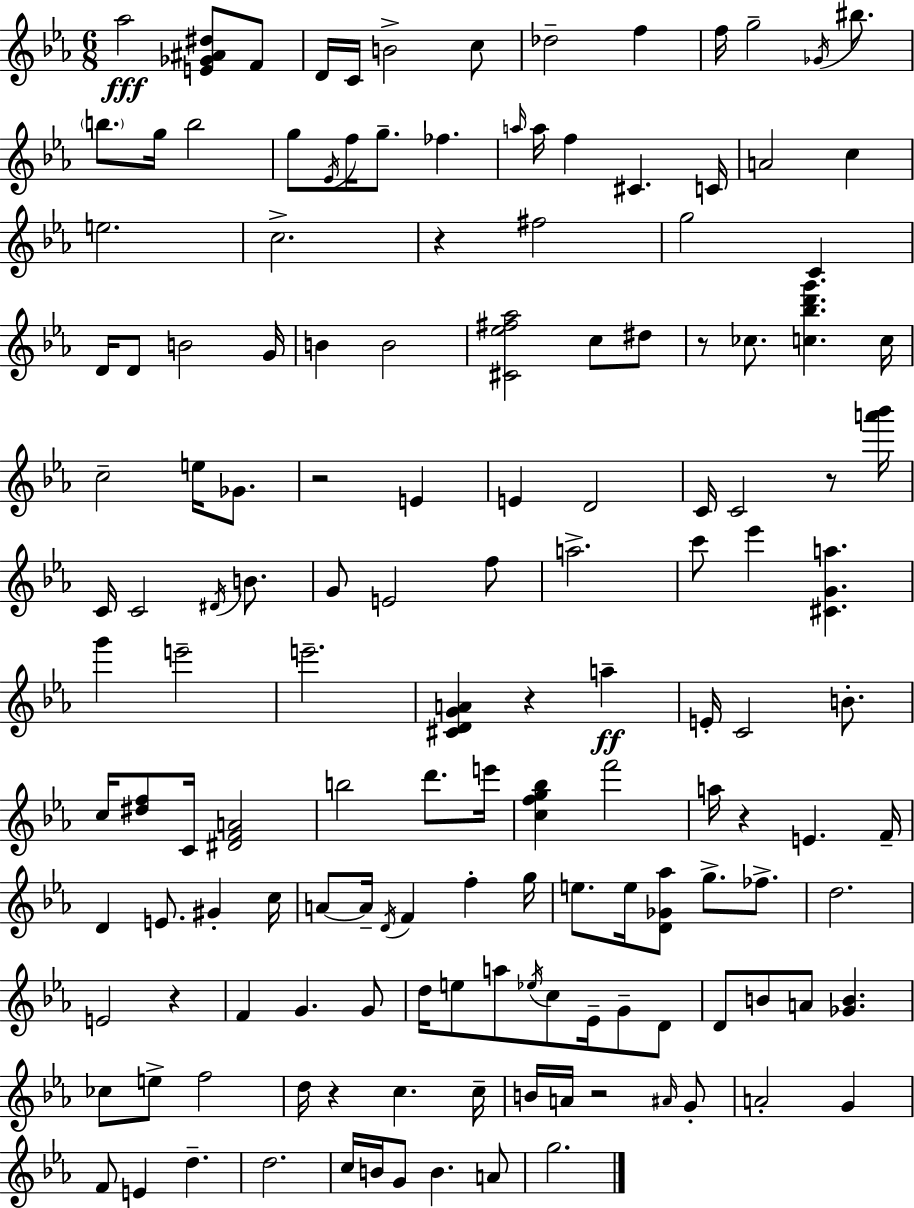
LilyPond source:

{
  \clef treble
  \numericTimeSignature
  \time 6/8
  \key ees \major
  aes''2\fff <e' ges' ais' dis''>8 f'8 | d'16 c'16 b'2-> c''8 | des''2-- f''4 | f''16 g''2-- \acciaccatura { ges'16 } bis''8. | \break \parenthesize b''8. g''16 b''2 | g''8 \acciaccatura { ees'16 } f''16 g''8.-- fes''4. | \grace { a''16 } a''16 f''4 cis'4. c'16 | a'2 c''4 | \break e''2. | c''2.-> | r4 fis''2 | g''2 c'4 | \break d'16 d'8 b'2 g'16 | b'4 b'2 | <cis' ees'' fis'' aes''>2 c''8 dis''8 | r8 ces''8. <c'' bes'' d''' g'''>4. c''16 | \break c''2-- e''16 ges'8. | r2 e'4 | e'4 d'2 | c'16 c'2 r8 <a''' bes'''>16 | \break c'16 c'2 \acciaccatura { dis'16 } b'8. | g'8 e'2 f''8 | a''2.-> | c'''8 ees'''4 <cis' g' a''>4. | \break g'''4 e'''2-- | e'''2.-- | <cis' d' g' a'>4 r4 a''4--\ff | e'16-. c'2 b'8.-. | \break c''16 <dis'' f''>8 c'16 <dis' f' a'>2 | b''2 d'''8. e'''16 | <c'' f'' g'' bes''>4 f'''2 | a''16 r4 e'4. f'16-- | \break d'4 e'8. gis'4-. c''16 | a'8~ a'16-- \acciaccatura { d'16 } f'4 f''4-. g''16 | e''8. e''16 <d' ges' aes''>8 g''8.-> fes''8.-> | d''2. | \break e'2 r4 | f'4 g'4. g'8 | d''16 e''8 a''8 \acciaccatura { ees''16 } c''8 ees'16-- g'8-- d'8 | d'8 b'8 a'8 <ges' b'>4. | \break ces''8 e''8-> f''2 | d''16 r4 c''4. c''16-- | b'16 a'16 r2 \grace { ais'16 } g'8-. | a'2-. g'4 | \break f'8 e'4 d''4.-- | d''2. | c''16 b'16 g'8 b'4. a'8 | g''2. | \break \bar "|."
}